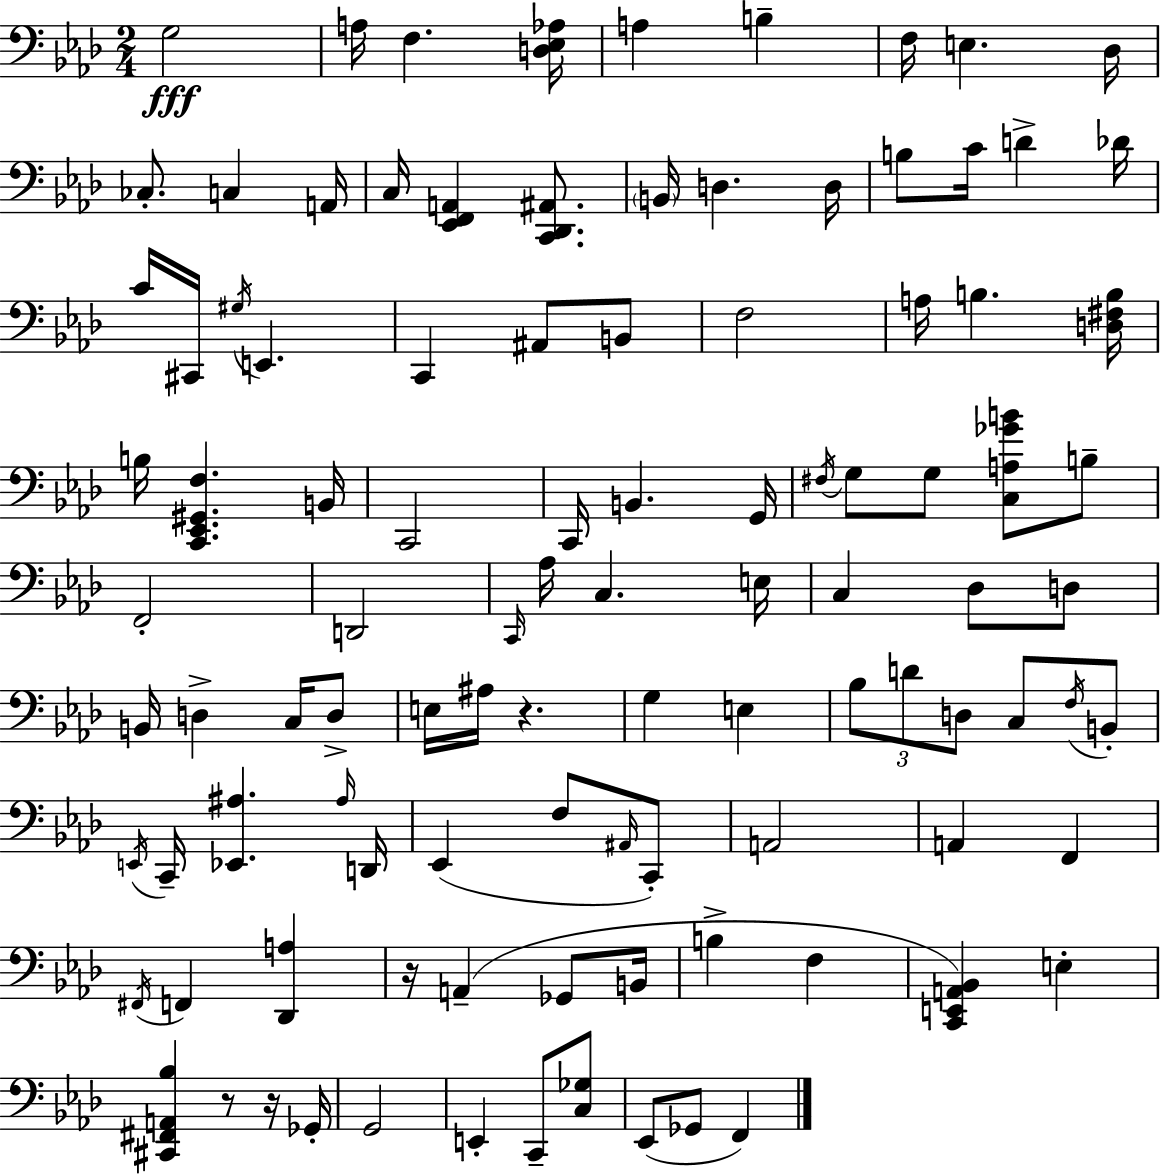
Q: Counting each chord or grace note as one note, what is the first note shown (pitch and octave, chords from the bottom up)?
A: G3